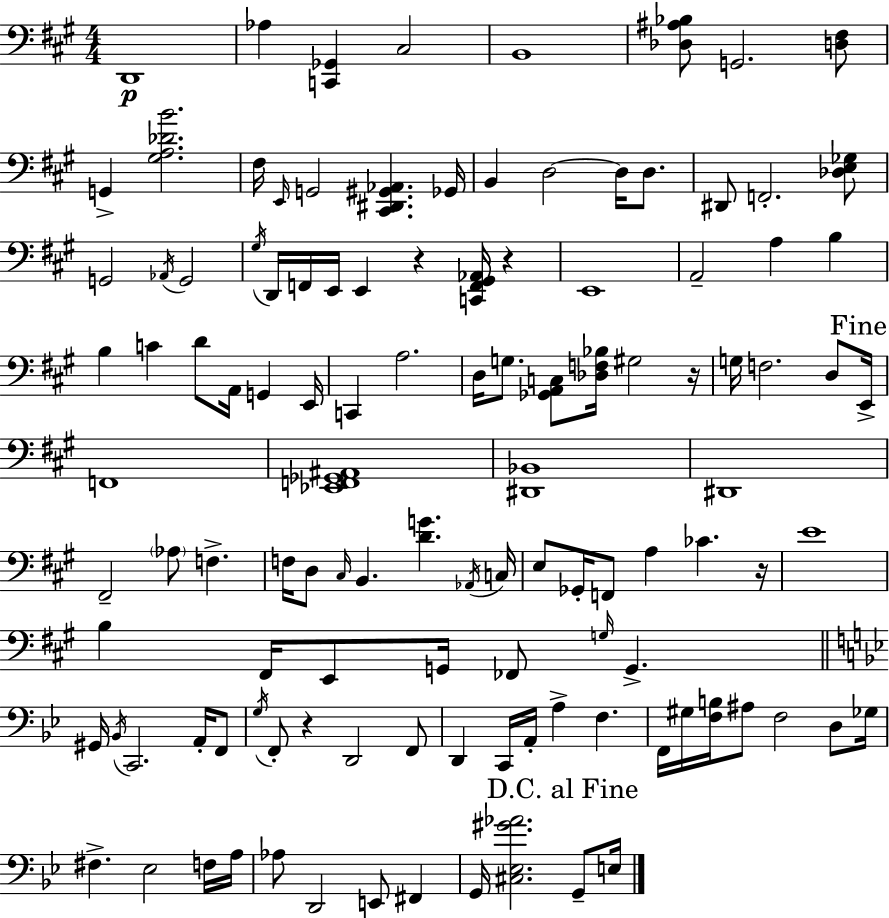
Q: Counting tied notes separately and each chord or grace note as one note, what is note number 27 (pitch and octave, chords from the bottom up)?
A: D2